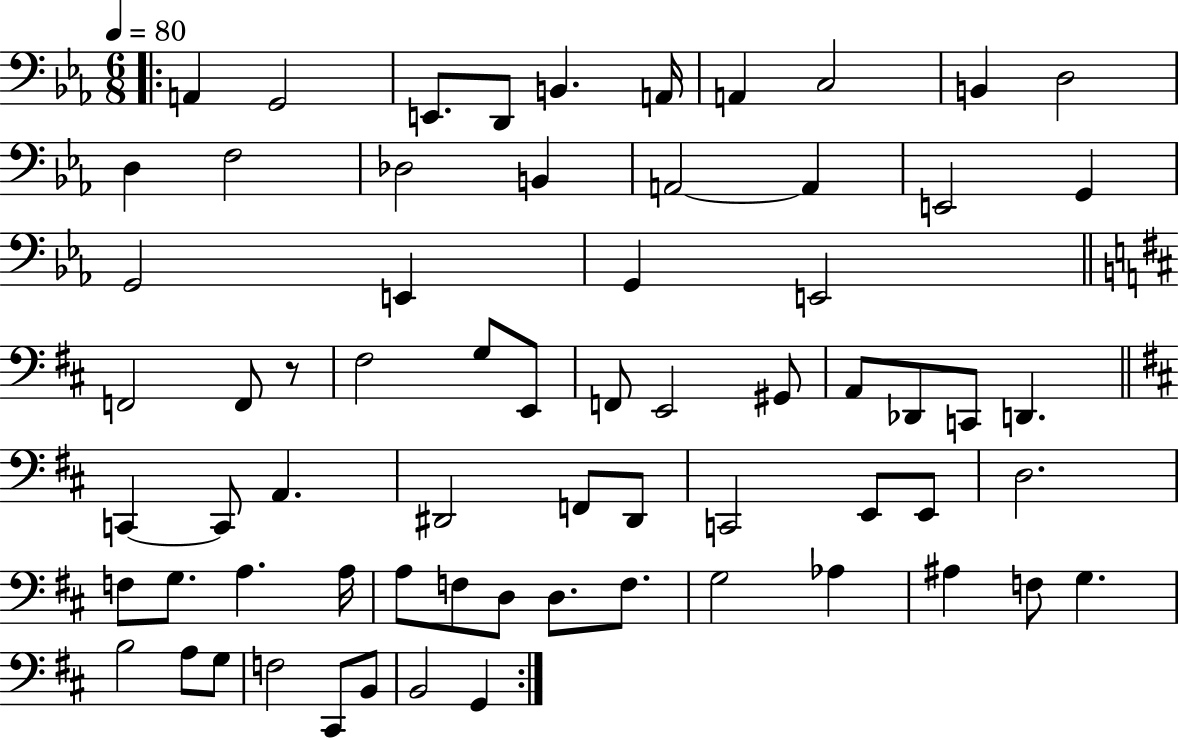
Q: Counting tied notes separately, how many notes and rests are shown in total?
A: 67